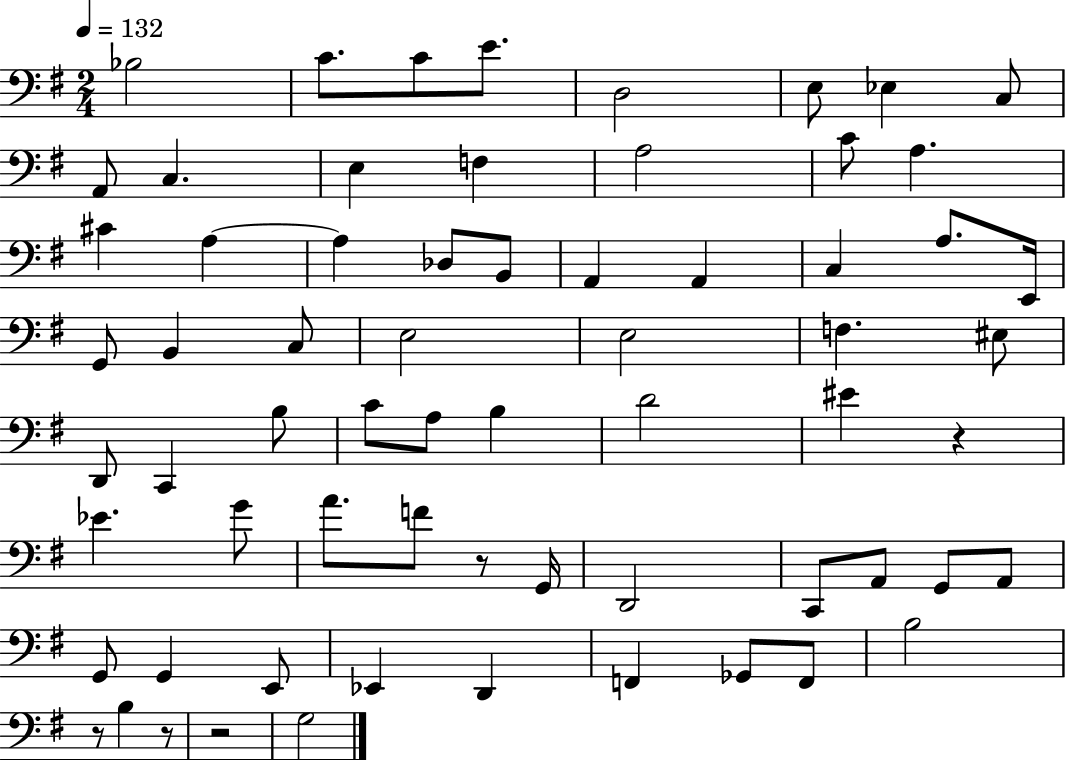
X:1
T:
M:2/4
L:1/8
Q:1/4=132
K:G clef=bass
_B,4 | C3/2 C E3/2 | D,4 | E, _E,2 C, |
A,, C,3 | E,2 =F,2 | A,4 | C A,3 |
^C2 A,2- | A,2 _D, B,, | A,,2 A,,2 | C,2 A,3/2 E,,/2 |
G,, B,,2 C, | E,4 | E,4 | =F,3 ^E, |
D,, C,,2 B, | C A, B,2 | D4 | ^E2 z2 |
_E3 G | A3/2 =F z G,,/2 | D,,4 | C,, A,, G,, A,, |
G,, G,,2 E,, | _E,,2 D,,2 | =F,,2 _G,, =F,, | B,4 |
z B,2 z | z4 | G,4 |]